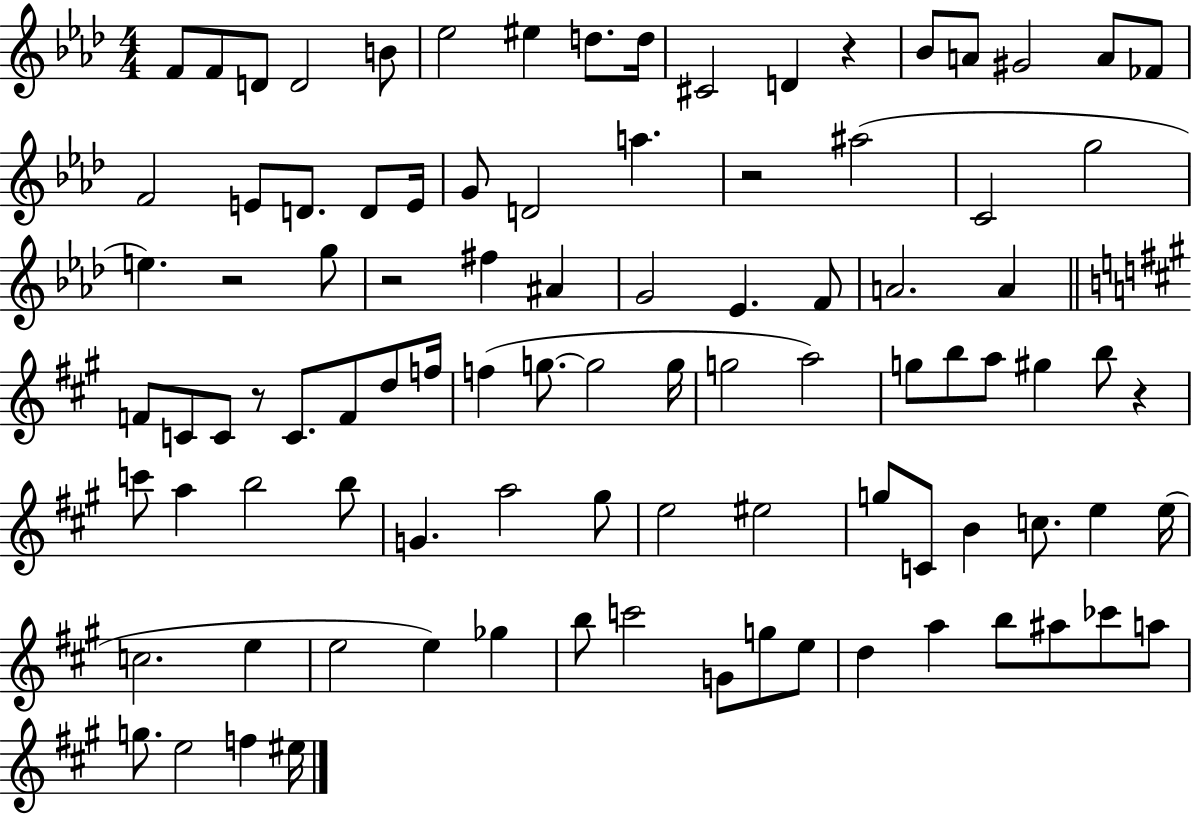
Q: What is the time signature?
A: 4/4